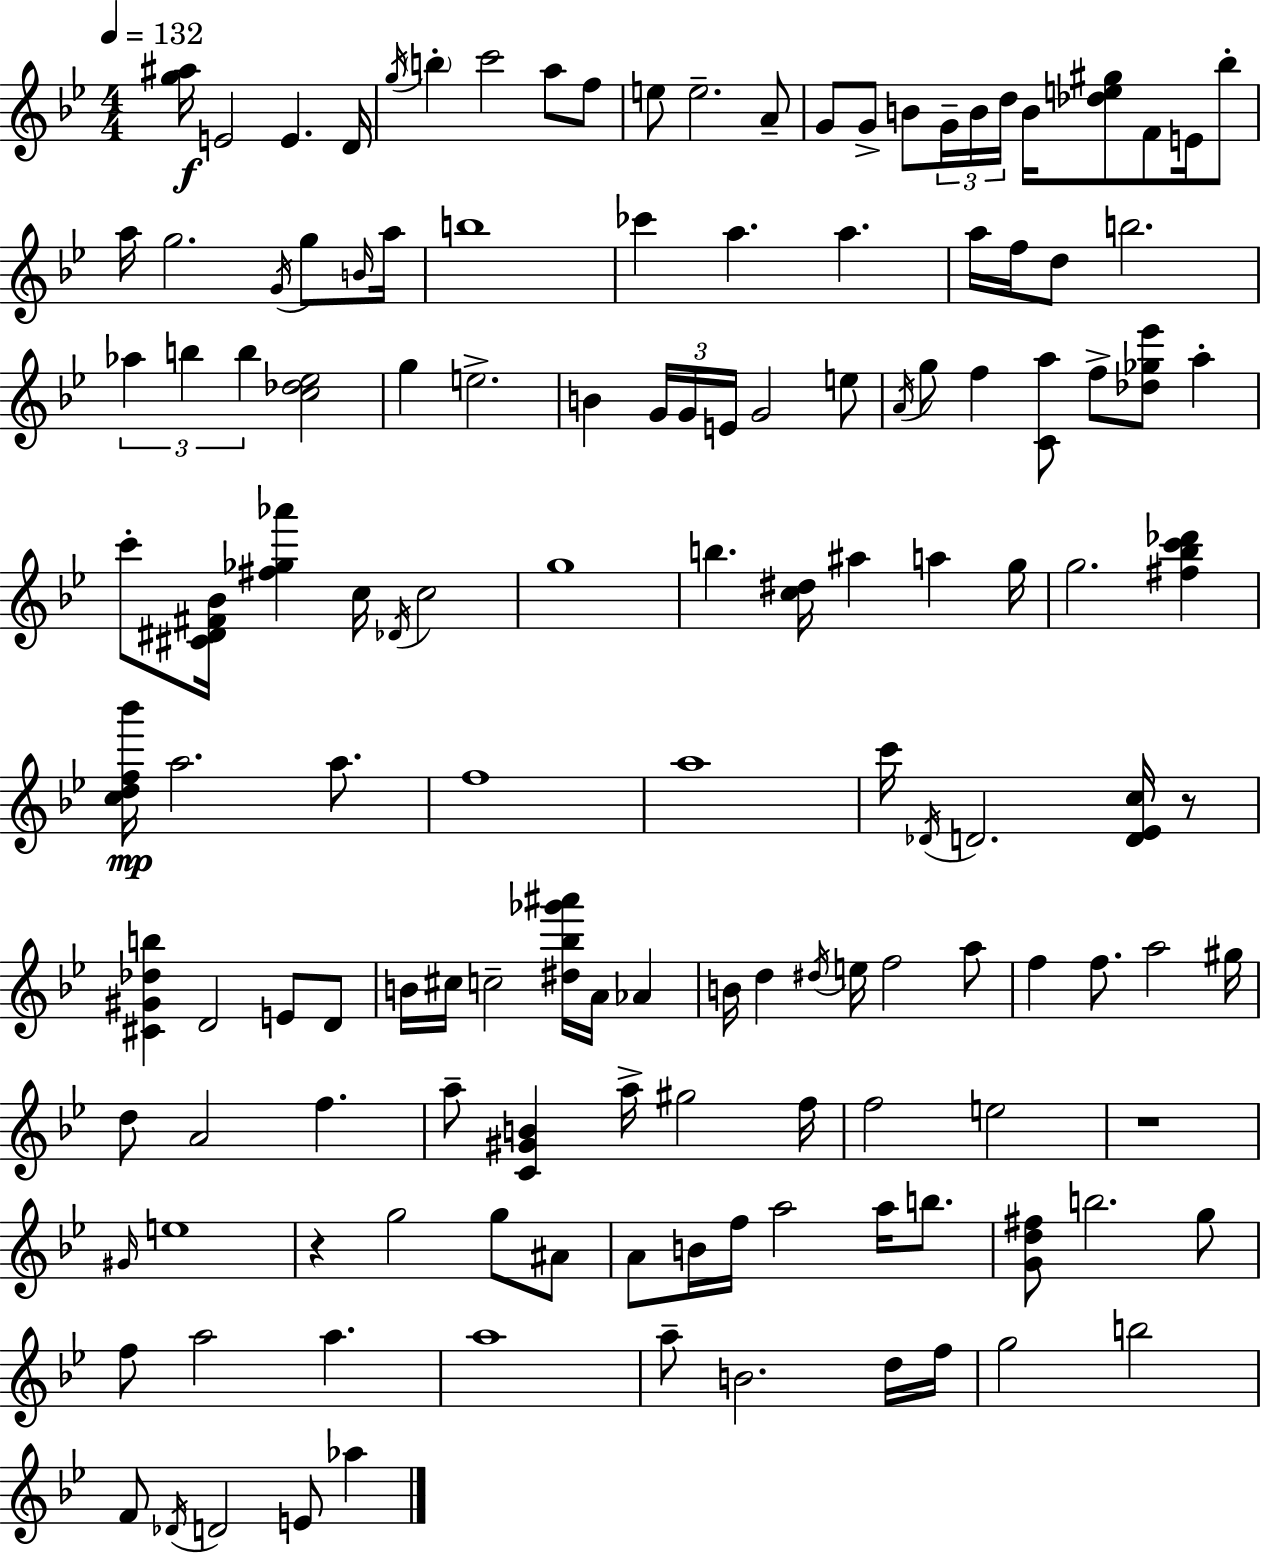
[G5,A#5]/s E4/h E4/q. D4/s {G5/s} B5/q C6/h A5/e F5/e E5/e E5/h. A4/e G4/e G4/e B4/e 3(G4/s B4/s D5/s) B4/s [Db5,E5,G#5]/e F4/e E4/s Bb5/e A5/s G5/h. {G4/s} G5/e {B4/s} A5/s B5/w Cb6/q A5/q. A5/q. A5/s F5/s D5/e B5/h. 3(Ab5/q B5/q B5/q) [C5,Db5,Eb5]/h G5/q E5/h. B4/q 3(G4/s G4/s E4/s) G4/h E5/e {A4/s} G5/e F5/q [C4,A5]/e F5/e [Db5,Gb5,Eb6]/e A5/q C6/e [C#4,D#4,F#4,Bb4]/s [F#5,Gb5,Ab6]/q C5/s {Db4/s} C5/h G5/w B5/q. [C5,D#5]/s A#5/q A5/q G5/s G5/h. [F#5,Bb5,C6,Db6]/q [C5,D5,F5,Bb6]/s A5/h. A5/e. F5/w A5/w C6/s {Db4/s} D4/h. [D4,Eb4,C5]/s R/e [C#4,G#4,Db5,B5]/q D4/h E4/e D4/e B4/s C#5/s C5/h [D#5,Bb5,Gb6,A#6]/s A4/s Ab4/q B4/s D5/q {D#5/s} E5/s F5/h A5/e F5/q F5/e. A5/h G#5/s D5/e A4/h F5/q. A5/e [C4,G#4,B4]/q A5/s G#5/h F5/s F5/h E5/h R/w {G#4/s} E5/w R/q G5/h G5/e A#4/e A4/e B4/s F5/s A5/h A5/s B5/e. [G4,D5,F#5]/e B5/h. G5/e F5/e A5/h A5/q. A5/w A5/e B4/h. D5/s F5/s G5/h B5/h F4/e {Db4/s} D4/h E4/e Ab5/q